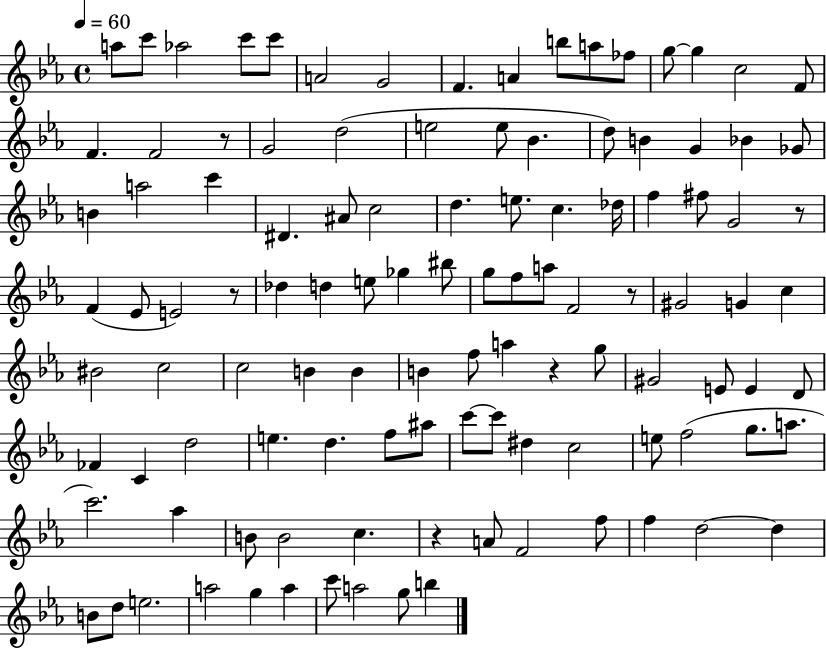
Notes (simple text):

A5/e C6/e Ab5/h C6/e C6/e A4/h G4/h F4/q. A4/q B5/e A5/e Fb5/e G5/e G5/q C5/h F4/e F4/q. F4/h R/e G4/h D5/h E5/h E5/e Bb4/q. D5/e B4/q G4/q Bb4/q Gb4/e B4/q A5/h C6/q D#4/q. A#4/e C5/h D5/q. E5/e. C5/q. Db5/s F5/q F#5/e G4/h R/e F4/q Eb4/e E4/h R/e Db5/q D5/q E5/e Gb5/q B#5/e G5/e F5/e A5/e F4/h R/e G#4/h G4/q C5/q B#4/h C5/h C5/h B4/q B4/q B4/q F5/e A5/q R/q G5/e G#4/h E4/e E4/q D4/e Fb4/q C4/q D5/h E5/q. D5/q. F5/e A#5/e C6/e C6/e D#5/q C5/h E5/e F5/h G5/e. A5/e. C6/h. Ab5/q B4/e B4/h C5/q. R/q A4/e F4/h F5/e F5/q D5/h D5/q B4/e D5/e E5/h. A5/h G5/q A5/q C6/e A5/h G5/e B5/q